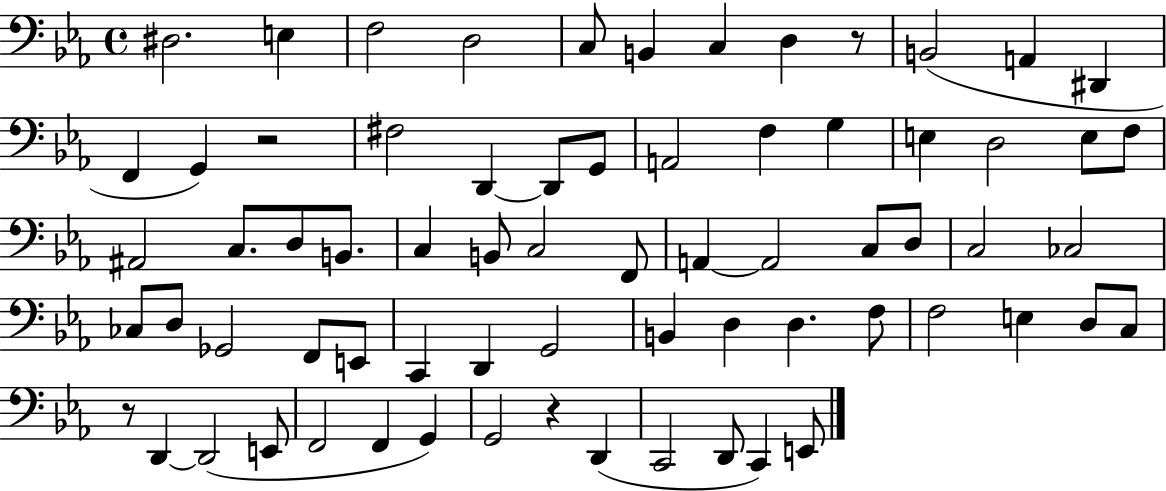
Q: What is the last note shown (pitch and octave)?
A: E2